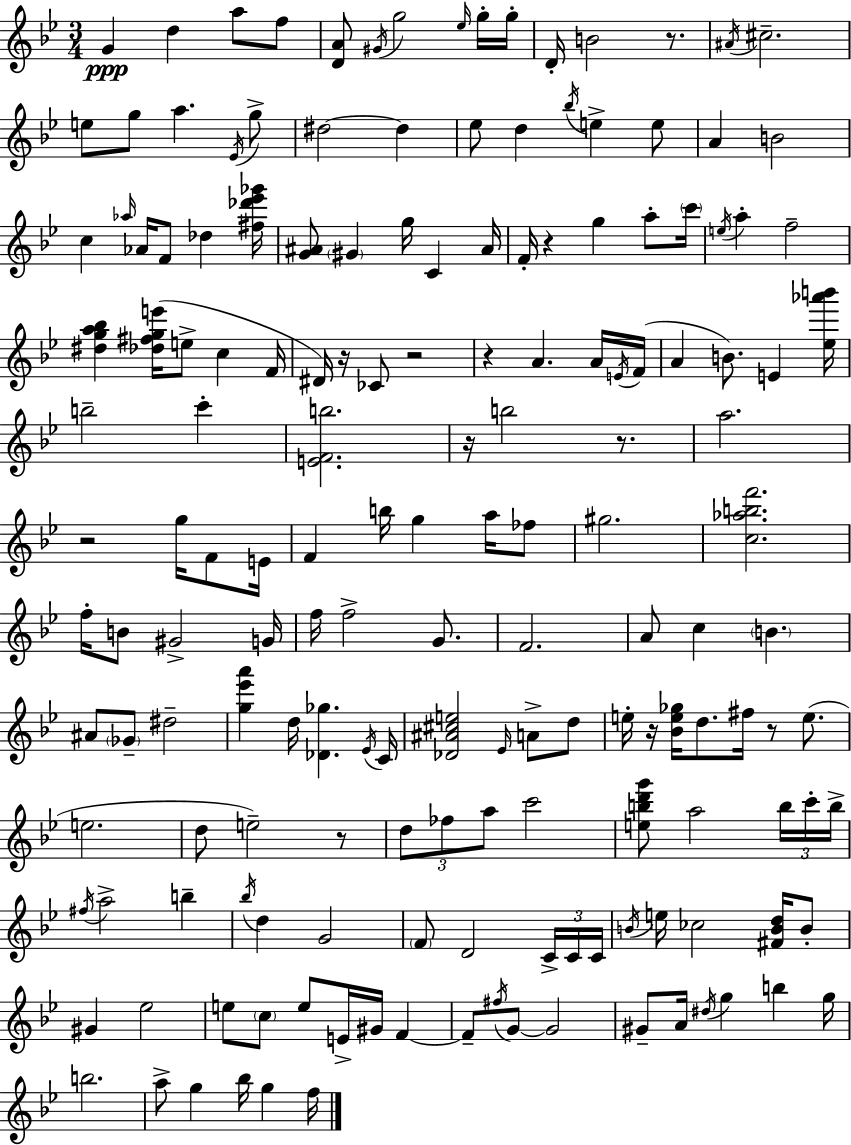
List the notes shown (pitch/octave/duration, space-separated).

G4/q D5/q A5/e F5/e [D4,A4]/e {G#4/s} G5/h {Eb5/s} G5/s G5/s D4/s B4/h R/e. {A#4/s} C#5/h. E5/e G5/e A5/q. {Eb4/s} G5/e D#5/h D#5/q Eb5/e D5/q {Bb5/s} E5/q E5/e A4/q B4/h C5/q {Ab5/s} Ab4/s F4/e Db5/q [F#5,Db6,Eb6,Gb6]/s [G4,A#4]/e G#4/q G5/s C4/q A#4/s F4/s R/q G5/q A5/e C6/s {E5/s} A5/q F5/h [D#5,G5,A5,Bb5]/q [Db5,F#5,G5,E6]/s E5/e C5/q F4/s D#4/s R/s Cb4/e R/h R/q A4/q. A4/s {E4/s} F4/s A4/q B4/e. E4/q [Eb5,Ab6,B6]/s B5/h C6/q [E4,F4,B5]/h. R/s B5/h R/e. A5/h. R/h G5/s F4/e E4/s F4/q B5/s G5/q A5/s Fb5/e G#5/h. [C5,Ab5,B5,F6]/h. F5/s B4/e G#4/h G4/s F5/s F5/h G4/e. F4/h. A4/e C5/q B4/q. A#4/e Gb4/e D#5/h [G5,Eb6,A6]/q D5/s [Db4,Gb5]/q. {Eb4/s} C4/s [Db4,A#4,C#5,E5]/h {Eb4/s} A4/e D5/e E5/s R/s [Bb4,E5,Gb5]/s D5/e. F#5/s R/e E5/e. E5/h. D5/e E5/h R/e 3(D5/e Fb5/e A5/e) C6/h [E5,B5,D6,G6]/e A5/h 3(B5/s C6/s B5/s) {F#5/s} A5/h B5/q {Bb5/s} D5/q G4/h F4/e D4/h 3(C4/s C4/s C4/s) {B4/s} E5/s Cb5/h [F#4,B4,D5]/s B4/e G#4/q Eb5/h E5/e C5/e E5/e E4/s G#4/s F4/q F4/e {F#5/s} G4/e G4/h G#4/e A4/s {D#5/s} G5/q B5/q G5/s B5/h. A5/e G5/q Bb5/s G5/q F5/s